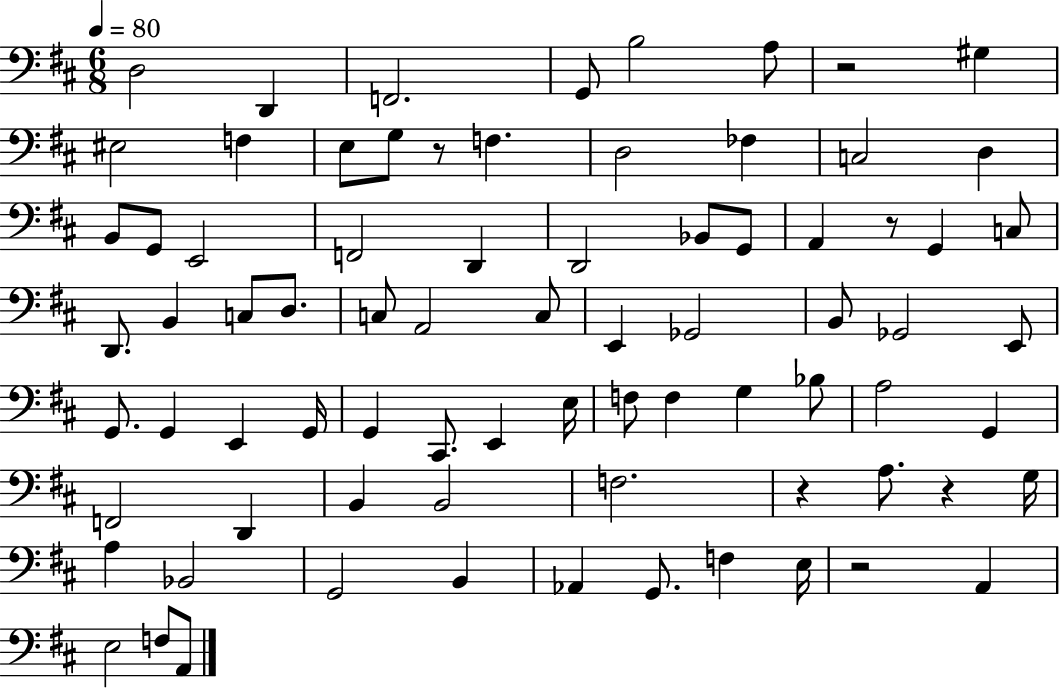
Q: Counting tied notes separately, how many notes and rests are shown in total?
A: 78